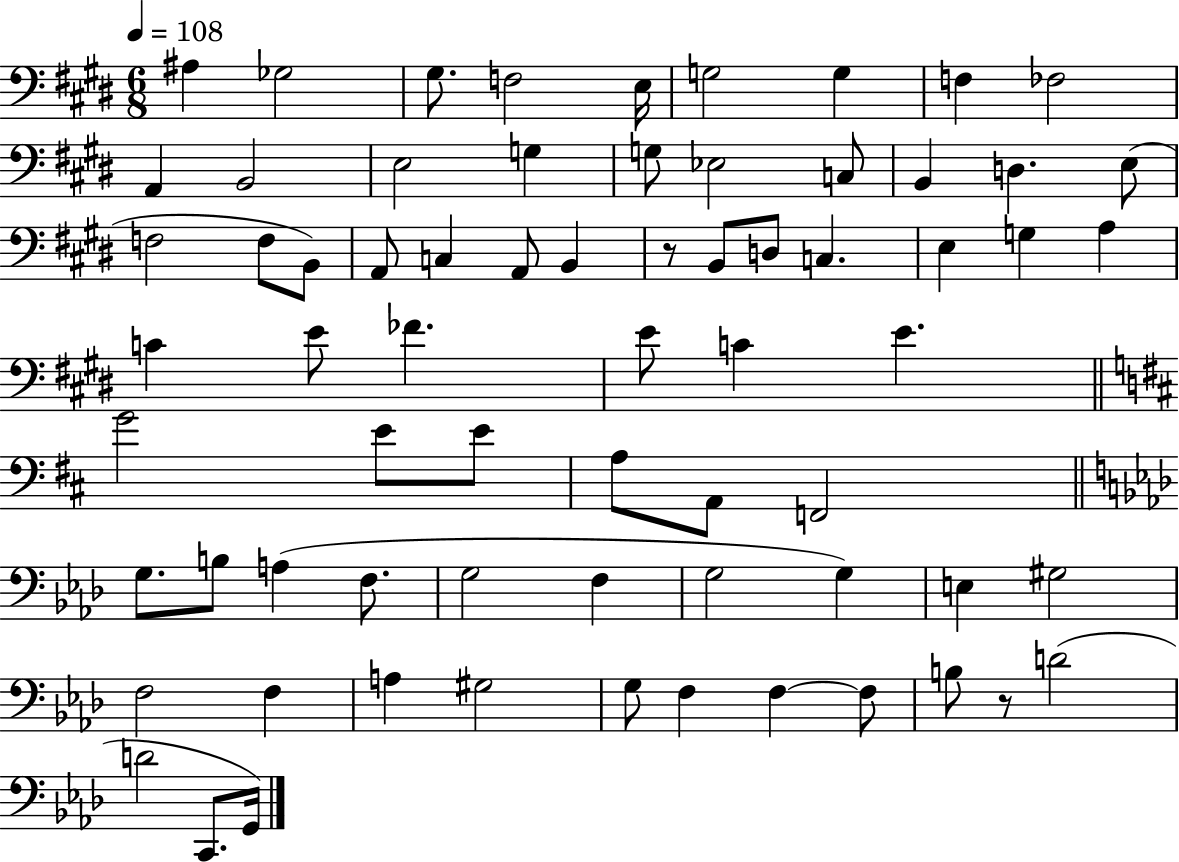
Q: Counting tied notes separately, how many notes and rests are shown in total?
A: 69